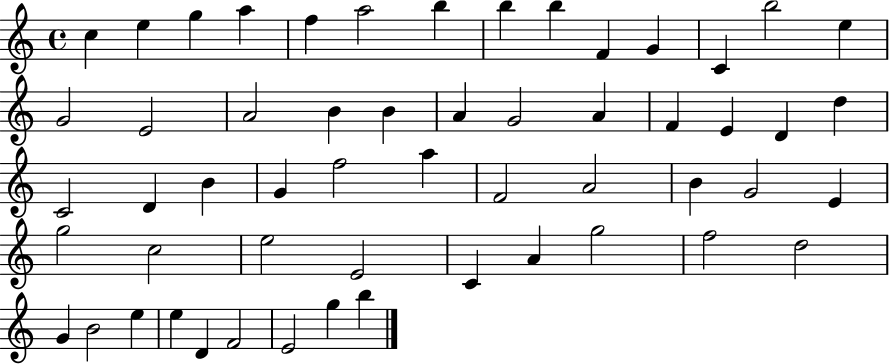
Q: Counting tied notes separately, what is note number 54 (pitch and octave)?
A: G5